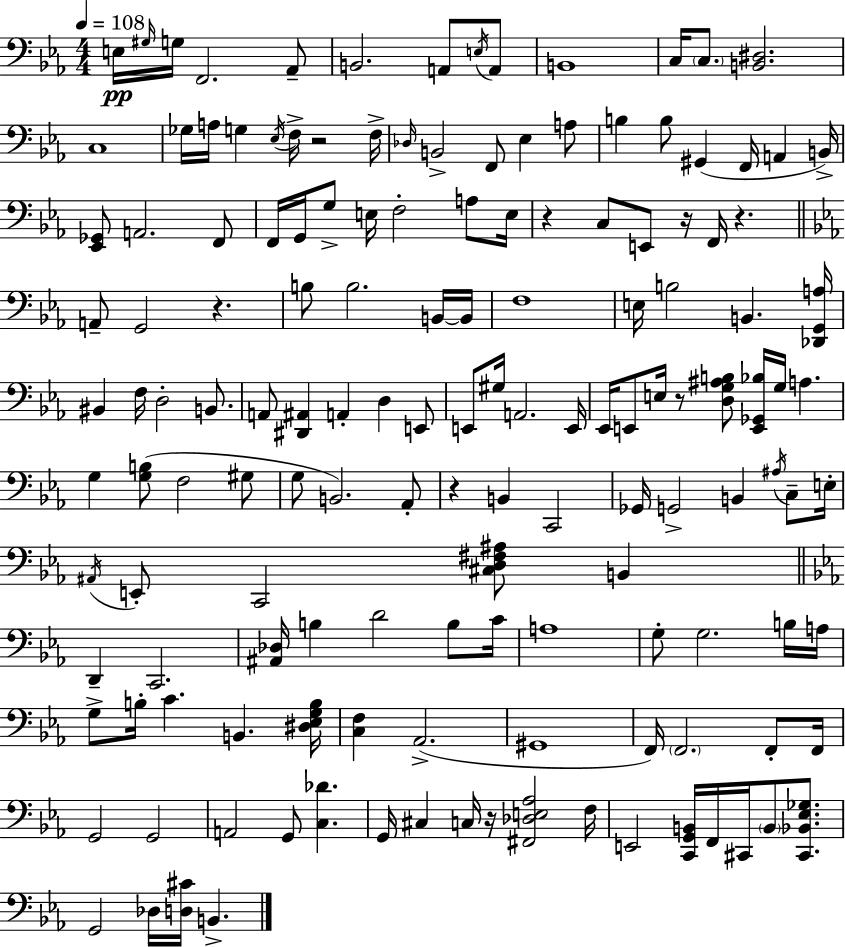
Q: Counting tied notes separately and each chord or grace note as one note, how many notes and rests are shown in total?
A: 147